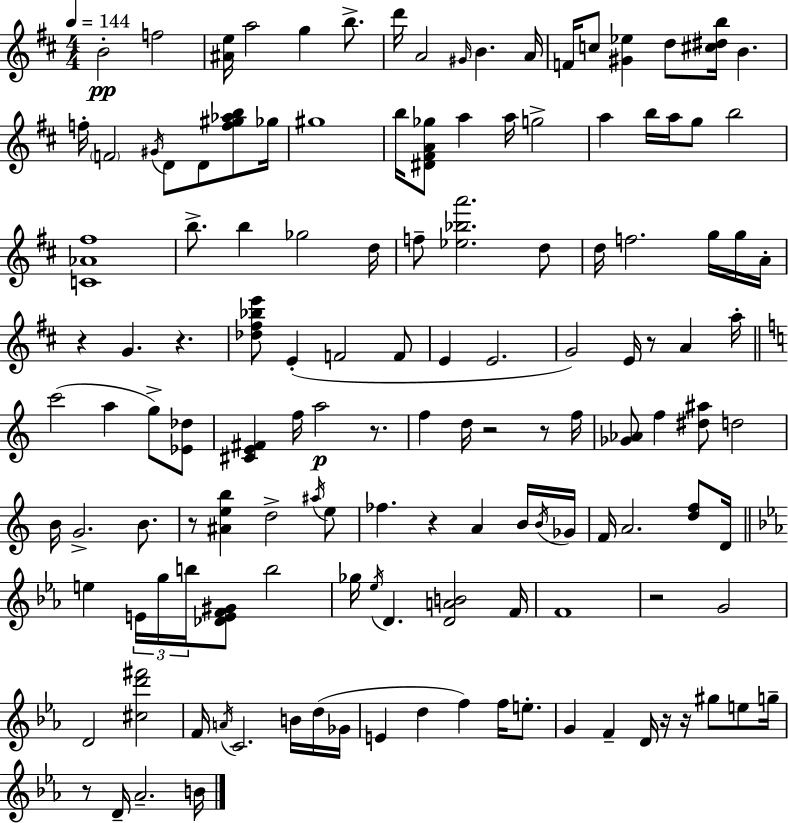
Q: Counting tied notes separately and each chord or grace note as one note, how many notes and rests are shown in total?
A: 136